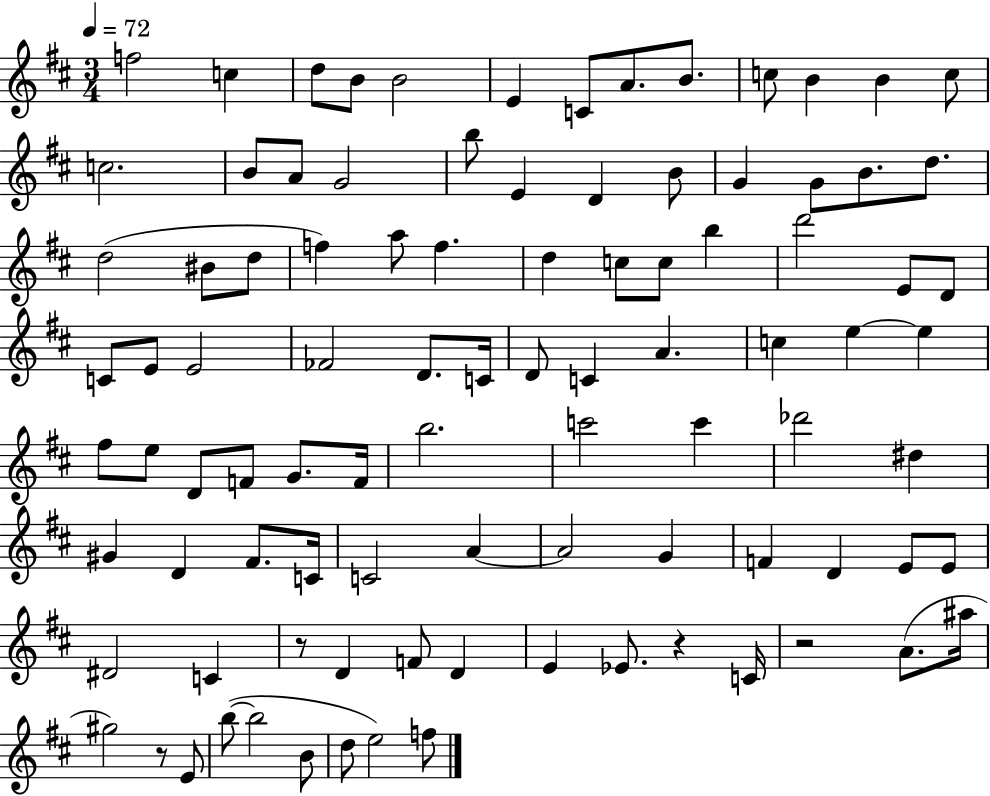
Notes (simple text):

F5/h C5/q D5/e B4/e B4/h E4/q C4/e A4/e. B4/e. C5/e B4/q B4/q C5/e C5/h. B4/e A4/e G4/h B5/e E4/q D4/q B4/e G4/q G4/e B4/e. D5/e. D5/h B#4/e D5/e F5/q A5/e F5/q. D5/q C5/e C5/e B5/q D6/h E4/e D4/e C4/e E4/e E4/h Fb4/h D4/e. C4/s D4/e C4/q A4/q. C5/q E5/q E5/q F#5/e E5/e D4/e F4/e G4/e. F4/s B5/h. C6/h C6/q Db6/h D#5/q G#4/q D4/q F#4/e. C4/s C4/h A4/q A4/h G4/q F4/q D4/q E4/e E4/e D#4/h C4/q R/e D4/q F4/e D4/q E4/q Eb4/e. R/q C4/s R/h A4/e. A#5/s G#5/h R/e E4/e B5/e B5/h B4/e D5/e E5/h F5/e